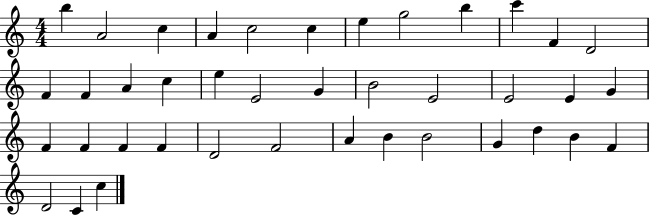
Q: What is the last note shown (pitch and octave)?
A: C5